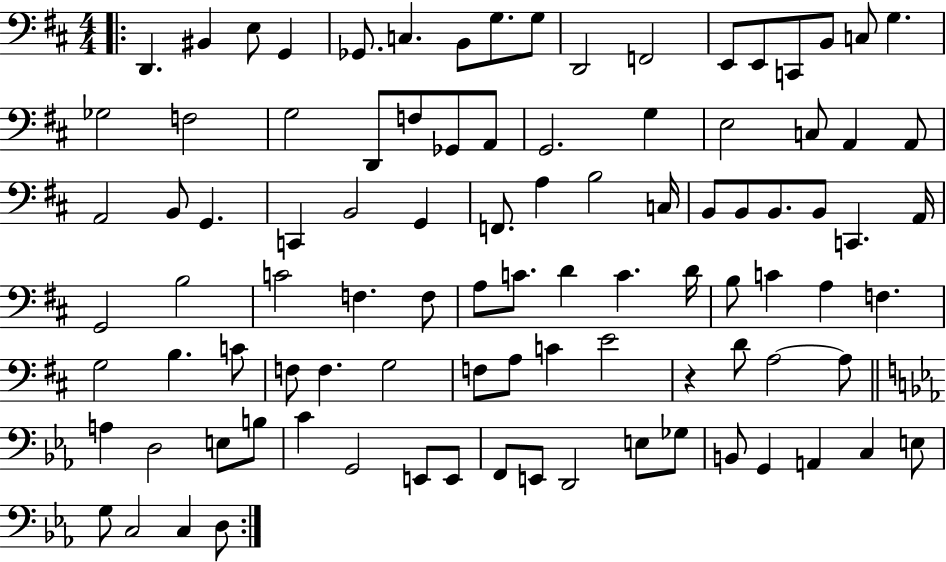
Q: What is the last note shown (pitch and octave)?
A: D3